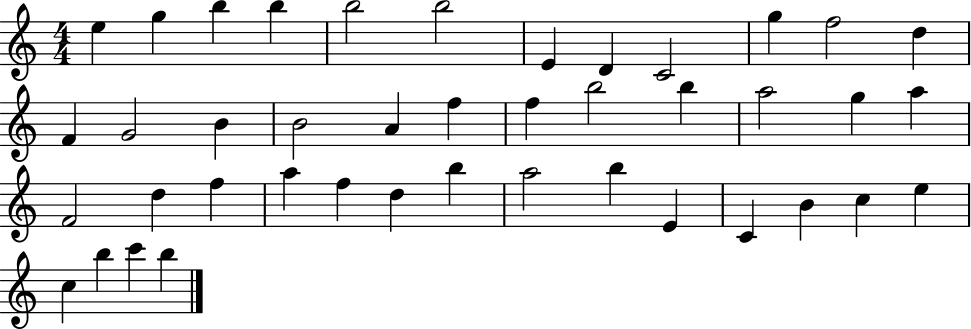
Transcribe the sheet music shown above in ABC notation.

X:1
T:
M:4/4
L:1/8
K:C
e2 g2 b2 b2 | b4 b4 | E2 D2 C4 | g2 f4 d2 |
F2 G4 B2 | B4 A2 f2 | f2 b4 b2 | a4 g2 a2 |
F4 d2 f2 | a2 f2 d2 b2 | a4 b2 E2 | C2 B2 c2 e2 |
c2 b2 c'2 b2 |]